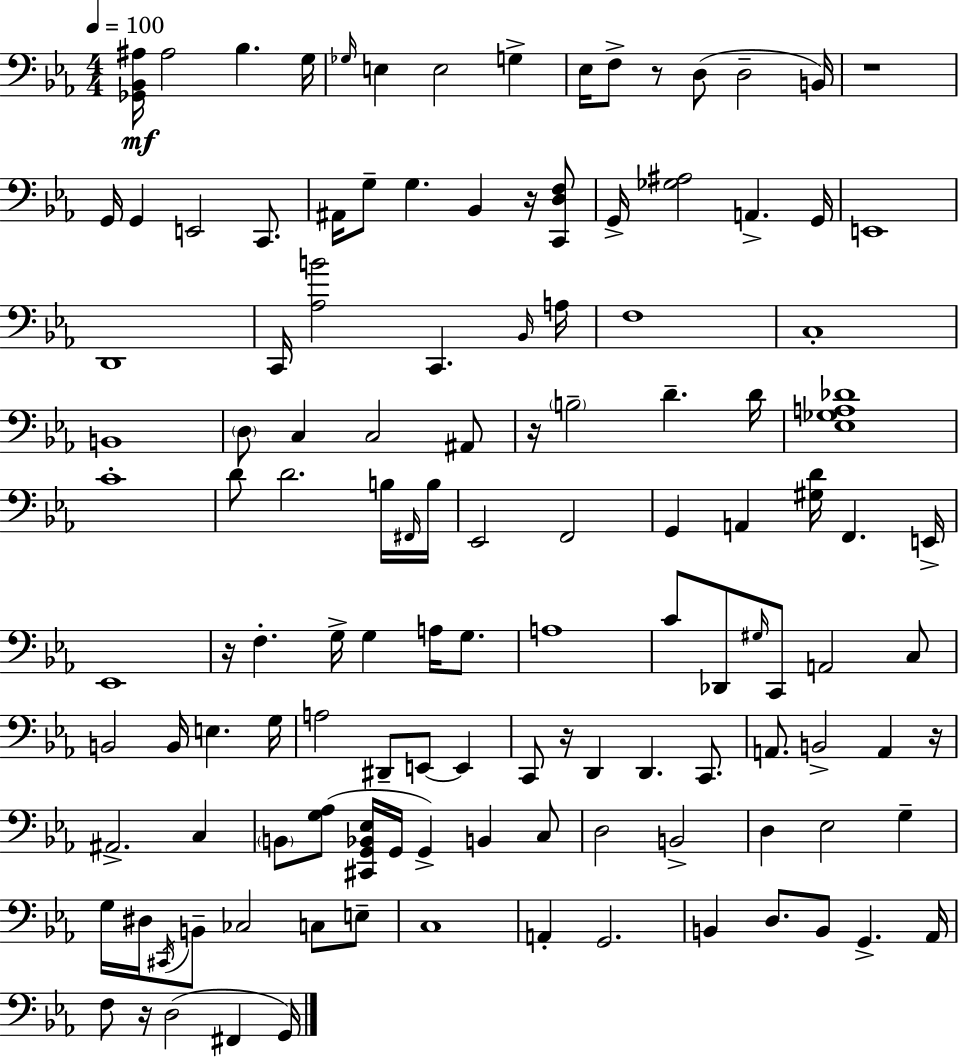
{
  \clef bass
  \numericTimeSignature
  \time 4/4
  \key c \minor
  \tempo 4 = 100
  <ges, bes, ais>16\mf ais2 bes4. g16 | \grace { ges16 } e4 e2 g4-> | ees16 f8-> r8 d8( d2-- b,16) | r1 | \break g,16 g,4 e,2 c,8. | ais,16 g8-- g4. bes,4 r16 <c, d f>8 | g,16-> <ges ais>2 a,4.-> g,16 | e,1 | \break d,1 | c,16 <aes b'>2 c,4. \grace { bes,16 } a16 | f1 | c1-. | \break b,1 | \parenthesize d8 c4 c2 ais,8 | r16 \parenthesize b2-- d'4.-- d'16 | <ees ges a des'>1 | \break c'1-. | d'8 d'2. b16 \grace { fis,16 } b16 | ees,2 f,2 | g,4 a,4 <gis d'>16 f,4. e,16-> | \break ees,1 | r16 f4.-. g16-> g4 a16 g8. | a1 | c'8 des,8 \grace { gis16 } c,8 a,2 c8 | \break b,2 b,16 e4. g16 | a2 dis,8-- e,8~ e,4 | c,8 r16 d,4 d,4. c,8. | a,8. b,2-> a,4 r16 | \break ais,2.-> c4 | \parenthesize b,8 <g aes>8( <cis, g, bes, ees>16 g,16 g,4->) b,4 c8 | d2 b,2-> | d4 ees2 g4-- | \break g16 dis16 \acciaccatura { cis,16 } b,8-- ces2 c8 e8-- | c1 | a,4-. g,2. | b,4 d8. b,8 g,4.-> aes,16 | \break f8 r16 d2( fis,4 g,16) | \bar "|."
}